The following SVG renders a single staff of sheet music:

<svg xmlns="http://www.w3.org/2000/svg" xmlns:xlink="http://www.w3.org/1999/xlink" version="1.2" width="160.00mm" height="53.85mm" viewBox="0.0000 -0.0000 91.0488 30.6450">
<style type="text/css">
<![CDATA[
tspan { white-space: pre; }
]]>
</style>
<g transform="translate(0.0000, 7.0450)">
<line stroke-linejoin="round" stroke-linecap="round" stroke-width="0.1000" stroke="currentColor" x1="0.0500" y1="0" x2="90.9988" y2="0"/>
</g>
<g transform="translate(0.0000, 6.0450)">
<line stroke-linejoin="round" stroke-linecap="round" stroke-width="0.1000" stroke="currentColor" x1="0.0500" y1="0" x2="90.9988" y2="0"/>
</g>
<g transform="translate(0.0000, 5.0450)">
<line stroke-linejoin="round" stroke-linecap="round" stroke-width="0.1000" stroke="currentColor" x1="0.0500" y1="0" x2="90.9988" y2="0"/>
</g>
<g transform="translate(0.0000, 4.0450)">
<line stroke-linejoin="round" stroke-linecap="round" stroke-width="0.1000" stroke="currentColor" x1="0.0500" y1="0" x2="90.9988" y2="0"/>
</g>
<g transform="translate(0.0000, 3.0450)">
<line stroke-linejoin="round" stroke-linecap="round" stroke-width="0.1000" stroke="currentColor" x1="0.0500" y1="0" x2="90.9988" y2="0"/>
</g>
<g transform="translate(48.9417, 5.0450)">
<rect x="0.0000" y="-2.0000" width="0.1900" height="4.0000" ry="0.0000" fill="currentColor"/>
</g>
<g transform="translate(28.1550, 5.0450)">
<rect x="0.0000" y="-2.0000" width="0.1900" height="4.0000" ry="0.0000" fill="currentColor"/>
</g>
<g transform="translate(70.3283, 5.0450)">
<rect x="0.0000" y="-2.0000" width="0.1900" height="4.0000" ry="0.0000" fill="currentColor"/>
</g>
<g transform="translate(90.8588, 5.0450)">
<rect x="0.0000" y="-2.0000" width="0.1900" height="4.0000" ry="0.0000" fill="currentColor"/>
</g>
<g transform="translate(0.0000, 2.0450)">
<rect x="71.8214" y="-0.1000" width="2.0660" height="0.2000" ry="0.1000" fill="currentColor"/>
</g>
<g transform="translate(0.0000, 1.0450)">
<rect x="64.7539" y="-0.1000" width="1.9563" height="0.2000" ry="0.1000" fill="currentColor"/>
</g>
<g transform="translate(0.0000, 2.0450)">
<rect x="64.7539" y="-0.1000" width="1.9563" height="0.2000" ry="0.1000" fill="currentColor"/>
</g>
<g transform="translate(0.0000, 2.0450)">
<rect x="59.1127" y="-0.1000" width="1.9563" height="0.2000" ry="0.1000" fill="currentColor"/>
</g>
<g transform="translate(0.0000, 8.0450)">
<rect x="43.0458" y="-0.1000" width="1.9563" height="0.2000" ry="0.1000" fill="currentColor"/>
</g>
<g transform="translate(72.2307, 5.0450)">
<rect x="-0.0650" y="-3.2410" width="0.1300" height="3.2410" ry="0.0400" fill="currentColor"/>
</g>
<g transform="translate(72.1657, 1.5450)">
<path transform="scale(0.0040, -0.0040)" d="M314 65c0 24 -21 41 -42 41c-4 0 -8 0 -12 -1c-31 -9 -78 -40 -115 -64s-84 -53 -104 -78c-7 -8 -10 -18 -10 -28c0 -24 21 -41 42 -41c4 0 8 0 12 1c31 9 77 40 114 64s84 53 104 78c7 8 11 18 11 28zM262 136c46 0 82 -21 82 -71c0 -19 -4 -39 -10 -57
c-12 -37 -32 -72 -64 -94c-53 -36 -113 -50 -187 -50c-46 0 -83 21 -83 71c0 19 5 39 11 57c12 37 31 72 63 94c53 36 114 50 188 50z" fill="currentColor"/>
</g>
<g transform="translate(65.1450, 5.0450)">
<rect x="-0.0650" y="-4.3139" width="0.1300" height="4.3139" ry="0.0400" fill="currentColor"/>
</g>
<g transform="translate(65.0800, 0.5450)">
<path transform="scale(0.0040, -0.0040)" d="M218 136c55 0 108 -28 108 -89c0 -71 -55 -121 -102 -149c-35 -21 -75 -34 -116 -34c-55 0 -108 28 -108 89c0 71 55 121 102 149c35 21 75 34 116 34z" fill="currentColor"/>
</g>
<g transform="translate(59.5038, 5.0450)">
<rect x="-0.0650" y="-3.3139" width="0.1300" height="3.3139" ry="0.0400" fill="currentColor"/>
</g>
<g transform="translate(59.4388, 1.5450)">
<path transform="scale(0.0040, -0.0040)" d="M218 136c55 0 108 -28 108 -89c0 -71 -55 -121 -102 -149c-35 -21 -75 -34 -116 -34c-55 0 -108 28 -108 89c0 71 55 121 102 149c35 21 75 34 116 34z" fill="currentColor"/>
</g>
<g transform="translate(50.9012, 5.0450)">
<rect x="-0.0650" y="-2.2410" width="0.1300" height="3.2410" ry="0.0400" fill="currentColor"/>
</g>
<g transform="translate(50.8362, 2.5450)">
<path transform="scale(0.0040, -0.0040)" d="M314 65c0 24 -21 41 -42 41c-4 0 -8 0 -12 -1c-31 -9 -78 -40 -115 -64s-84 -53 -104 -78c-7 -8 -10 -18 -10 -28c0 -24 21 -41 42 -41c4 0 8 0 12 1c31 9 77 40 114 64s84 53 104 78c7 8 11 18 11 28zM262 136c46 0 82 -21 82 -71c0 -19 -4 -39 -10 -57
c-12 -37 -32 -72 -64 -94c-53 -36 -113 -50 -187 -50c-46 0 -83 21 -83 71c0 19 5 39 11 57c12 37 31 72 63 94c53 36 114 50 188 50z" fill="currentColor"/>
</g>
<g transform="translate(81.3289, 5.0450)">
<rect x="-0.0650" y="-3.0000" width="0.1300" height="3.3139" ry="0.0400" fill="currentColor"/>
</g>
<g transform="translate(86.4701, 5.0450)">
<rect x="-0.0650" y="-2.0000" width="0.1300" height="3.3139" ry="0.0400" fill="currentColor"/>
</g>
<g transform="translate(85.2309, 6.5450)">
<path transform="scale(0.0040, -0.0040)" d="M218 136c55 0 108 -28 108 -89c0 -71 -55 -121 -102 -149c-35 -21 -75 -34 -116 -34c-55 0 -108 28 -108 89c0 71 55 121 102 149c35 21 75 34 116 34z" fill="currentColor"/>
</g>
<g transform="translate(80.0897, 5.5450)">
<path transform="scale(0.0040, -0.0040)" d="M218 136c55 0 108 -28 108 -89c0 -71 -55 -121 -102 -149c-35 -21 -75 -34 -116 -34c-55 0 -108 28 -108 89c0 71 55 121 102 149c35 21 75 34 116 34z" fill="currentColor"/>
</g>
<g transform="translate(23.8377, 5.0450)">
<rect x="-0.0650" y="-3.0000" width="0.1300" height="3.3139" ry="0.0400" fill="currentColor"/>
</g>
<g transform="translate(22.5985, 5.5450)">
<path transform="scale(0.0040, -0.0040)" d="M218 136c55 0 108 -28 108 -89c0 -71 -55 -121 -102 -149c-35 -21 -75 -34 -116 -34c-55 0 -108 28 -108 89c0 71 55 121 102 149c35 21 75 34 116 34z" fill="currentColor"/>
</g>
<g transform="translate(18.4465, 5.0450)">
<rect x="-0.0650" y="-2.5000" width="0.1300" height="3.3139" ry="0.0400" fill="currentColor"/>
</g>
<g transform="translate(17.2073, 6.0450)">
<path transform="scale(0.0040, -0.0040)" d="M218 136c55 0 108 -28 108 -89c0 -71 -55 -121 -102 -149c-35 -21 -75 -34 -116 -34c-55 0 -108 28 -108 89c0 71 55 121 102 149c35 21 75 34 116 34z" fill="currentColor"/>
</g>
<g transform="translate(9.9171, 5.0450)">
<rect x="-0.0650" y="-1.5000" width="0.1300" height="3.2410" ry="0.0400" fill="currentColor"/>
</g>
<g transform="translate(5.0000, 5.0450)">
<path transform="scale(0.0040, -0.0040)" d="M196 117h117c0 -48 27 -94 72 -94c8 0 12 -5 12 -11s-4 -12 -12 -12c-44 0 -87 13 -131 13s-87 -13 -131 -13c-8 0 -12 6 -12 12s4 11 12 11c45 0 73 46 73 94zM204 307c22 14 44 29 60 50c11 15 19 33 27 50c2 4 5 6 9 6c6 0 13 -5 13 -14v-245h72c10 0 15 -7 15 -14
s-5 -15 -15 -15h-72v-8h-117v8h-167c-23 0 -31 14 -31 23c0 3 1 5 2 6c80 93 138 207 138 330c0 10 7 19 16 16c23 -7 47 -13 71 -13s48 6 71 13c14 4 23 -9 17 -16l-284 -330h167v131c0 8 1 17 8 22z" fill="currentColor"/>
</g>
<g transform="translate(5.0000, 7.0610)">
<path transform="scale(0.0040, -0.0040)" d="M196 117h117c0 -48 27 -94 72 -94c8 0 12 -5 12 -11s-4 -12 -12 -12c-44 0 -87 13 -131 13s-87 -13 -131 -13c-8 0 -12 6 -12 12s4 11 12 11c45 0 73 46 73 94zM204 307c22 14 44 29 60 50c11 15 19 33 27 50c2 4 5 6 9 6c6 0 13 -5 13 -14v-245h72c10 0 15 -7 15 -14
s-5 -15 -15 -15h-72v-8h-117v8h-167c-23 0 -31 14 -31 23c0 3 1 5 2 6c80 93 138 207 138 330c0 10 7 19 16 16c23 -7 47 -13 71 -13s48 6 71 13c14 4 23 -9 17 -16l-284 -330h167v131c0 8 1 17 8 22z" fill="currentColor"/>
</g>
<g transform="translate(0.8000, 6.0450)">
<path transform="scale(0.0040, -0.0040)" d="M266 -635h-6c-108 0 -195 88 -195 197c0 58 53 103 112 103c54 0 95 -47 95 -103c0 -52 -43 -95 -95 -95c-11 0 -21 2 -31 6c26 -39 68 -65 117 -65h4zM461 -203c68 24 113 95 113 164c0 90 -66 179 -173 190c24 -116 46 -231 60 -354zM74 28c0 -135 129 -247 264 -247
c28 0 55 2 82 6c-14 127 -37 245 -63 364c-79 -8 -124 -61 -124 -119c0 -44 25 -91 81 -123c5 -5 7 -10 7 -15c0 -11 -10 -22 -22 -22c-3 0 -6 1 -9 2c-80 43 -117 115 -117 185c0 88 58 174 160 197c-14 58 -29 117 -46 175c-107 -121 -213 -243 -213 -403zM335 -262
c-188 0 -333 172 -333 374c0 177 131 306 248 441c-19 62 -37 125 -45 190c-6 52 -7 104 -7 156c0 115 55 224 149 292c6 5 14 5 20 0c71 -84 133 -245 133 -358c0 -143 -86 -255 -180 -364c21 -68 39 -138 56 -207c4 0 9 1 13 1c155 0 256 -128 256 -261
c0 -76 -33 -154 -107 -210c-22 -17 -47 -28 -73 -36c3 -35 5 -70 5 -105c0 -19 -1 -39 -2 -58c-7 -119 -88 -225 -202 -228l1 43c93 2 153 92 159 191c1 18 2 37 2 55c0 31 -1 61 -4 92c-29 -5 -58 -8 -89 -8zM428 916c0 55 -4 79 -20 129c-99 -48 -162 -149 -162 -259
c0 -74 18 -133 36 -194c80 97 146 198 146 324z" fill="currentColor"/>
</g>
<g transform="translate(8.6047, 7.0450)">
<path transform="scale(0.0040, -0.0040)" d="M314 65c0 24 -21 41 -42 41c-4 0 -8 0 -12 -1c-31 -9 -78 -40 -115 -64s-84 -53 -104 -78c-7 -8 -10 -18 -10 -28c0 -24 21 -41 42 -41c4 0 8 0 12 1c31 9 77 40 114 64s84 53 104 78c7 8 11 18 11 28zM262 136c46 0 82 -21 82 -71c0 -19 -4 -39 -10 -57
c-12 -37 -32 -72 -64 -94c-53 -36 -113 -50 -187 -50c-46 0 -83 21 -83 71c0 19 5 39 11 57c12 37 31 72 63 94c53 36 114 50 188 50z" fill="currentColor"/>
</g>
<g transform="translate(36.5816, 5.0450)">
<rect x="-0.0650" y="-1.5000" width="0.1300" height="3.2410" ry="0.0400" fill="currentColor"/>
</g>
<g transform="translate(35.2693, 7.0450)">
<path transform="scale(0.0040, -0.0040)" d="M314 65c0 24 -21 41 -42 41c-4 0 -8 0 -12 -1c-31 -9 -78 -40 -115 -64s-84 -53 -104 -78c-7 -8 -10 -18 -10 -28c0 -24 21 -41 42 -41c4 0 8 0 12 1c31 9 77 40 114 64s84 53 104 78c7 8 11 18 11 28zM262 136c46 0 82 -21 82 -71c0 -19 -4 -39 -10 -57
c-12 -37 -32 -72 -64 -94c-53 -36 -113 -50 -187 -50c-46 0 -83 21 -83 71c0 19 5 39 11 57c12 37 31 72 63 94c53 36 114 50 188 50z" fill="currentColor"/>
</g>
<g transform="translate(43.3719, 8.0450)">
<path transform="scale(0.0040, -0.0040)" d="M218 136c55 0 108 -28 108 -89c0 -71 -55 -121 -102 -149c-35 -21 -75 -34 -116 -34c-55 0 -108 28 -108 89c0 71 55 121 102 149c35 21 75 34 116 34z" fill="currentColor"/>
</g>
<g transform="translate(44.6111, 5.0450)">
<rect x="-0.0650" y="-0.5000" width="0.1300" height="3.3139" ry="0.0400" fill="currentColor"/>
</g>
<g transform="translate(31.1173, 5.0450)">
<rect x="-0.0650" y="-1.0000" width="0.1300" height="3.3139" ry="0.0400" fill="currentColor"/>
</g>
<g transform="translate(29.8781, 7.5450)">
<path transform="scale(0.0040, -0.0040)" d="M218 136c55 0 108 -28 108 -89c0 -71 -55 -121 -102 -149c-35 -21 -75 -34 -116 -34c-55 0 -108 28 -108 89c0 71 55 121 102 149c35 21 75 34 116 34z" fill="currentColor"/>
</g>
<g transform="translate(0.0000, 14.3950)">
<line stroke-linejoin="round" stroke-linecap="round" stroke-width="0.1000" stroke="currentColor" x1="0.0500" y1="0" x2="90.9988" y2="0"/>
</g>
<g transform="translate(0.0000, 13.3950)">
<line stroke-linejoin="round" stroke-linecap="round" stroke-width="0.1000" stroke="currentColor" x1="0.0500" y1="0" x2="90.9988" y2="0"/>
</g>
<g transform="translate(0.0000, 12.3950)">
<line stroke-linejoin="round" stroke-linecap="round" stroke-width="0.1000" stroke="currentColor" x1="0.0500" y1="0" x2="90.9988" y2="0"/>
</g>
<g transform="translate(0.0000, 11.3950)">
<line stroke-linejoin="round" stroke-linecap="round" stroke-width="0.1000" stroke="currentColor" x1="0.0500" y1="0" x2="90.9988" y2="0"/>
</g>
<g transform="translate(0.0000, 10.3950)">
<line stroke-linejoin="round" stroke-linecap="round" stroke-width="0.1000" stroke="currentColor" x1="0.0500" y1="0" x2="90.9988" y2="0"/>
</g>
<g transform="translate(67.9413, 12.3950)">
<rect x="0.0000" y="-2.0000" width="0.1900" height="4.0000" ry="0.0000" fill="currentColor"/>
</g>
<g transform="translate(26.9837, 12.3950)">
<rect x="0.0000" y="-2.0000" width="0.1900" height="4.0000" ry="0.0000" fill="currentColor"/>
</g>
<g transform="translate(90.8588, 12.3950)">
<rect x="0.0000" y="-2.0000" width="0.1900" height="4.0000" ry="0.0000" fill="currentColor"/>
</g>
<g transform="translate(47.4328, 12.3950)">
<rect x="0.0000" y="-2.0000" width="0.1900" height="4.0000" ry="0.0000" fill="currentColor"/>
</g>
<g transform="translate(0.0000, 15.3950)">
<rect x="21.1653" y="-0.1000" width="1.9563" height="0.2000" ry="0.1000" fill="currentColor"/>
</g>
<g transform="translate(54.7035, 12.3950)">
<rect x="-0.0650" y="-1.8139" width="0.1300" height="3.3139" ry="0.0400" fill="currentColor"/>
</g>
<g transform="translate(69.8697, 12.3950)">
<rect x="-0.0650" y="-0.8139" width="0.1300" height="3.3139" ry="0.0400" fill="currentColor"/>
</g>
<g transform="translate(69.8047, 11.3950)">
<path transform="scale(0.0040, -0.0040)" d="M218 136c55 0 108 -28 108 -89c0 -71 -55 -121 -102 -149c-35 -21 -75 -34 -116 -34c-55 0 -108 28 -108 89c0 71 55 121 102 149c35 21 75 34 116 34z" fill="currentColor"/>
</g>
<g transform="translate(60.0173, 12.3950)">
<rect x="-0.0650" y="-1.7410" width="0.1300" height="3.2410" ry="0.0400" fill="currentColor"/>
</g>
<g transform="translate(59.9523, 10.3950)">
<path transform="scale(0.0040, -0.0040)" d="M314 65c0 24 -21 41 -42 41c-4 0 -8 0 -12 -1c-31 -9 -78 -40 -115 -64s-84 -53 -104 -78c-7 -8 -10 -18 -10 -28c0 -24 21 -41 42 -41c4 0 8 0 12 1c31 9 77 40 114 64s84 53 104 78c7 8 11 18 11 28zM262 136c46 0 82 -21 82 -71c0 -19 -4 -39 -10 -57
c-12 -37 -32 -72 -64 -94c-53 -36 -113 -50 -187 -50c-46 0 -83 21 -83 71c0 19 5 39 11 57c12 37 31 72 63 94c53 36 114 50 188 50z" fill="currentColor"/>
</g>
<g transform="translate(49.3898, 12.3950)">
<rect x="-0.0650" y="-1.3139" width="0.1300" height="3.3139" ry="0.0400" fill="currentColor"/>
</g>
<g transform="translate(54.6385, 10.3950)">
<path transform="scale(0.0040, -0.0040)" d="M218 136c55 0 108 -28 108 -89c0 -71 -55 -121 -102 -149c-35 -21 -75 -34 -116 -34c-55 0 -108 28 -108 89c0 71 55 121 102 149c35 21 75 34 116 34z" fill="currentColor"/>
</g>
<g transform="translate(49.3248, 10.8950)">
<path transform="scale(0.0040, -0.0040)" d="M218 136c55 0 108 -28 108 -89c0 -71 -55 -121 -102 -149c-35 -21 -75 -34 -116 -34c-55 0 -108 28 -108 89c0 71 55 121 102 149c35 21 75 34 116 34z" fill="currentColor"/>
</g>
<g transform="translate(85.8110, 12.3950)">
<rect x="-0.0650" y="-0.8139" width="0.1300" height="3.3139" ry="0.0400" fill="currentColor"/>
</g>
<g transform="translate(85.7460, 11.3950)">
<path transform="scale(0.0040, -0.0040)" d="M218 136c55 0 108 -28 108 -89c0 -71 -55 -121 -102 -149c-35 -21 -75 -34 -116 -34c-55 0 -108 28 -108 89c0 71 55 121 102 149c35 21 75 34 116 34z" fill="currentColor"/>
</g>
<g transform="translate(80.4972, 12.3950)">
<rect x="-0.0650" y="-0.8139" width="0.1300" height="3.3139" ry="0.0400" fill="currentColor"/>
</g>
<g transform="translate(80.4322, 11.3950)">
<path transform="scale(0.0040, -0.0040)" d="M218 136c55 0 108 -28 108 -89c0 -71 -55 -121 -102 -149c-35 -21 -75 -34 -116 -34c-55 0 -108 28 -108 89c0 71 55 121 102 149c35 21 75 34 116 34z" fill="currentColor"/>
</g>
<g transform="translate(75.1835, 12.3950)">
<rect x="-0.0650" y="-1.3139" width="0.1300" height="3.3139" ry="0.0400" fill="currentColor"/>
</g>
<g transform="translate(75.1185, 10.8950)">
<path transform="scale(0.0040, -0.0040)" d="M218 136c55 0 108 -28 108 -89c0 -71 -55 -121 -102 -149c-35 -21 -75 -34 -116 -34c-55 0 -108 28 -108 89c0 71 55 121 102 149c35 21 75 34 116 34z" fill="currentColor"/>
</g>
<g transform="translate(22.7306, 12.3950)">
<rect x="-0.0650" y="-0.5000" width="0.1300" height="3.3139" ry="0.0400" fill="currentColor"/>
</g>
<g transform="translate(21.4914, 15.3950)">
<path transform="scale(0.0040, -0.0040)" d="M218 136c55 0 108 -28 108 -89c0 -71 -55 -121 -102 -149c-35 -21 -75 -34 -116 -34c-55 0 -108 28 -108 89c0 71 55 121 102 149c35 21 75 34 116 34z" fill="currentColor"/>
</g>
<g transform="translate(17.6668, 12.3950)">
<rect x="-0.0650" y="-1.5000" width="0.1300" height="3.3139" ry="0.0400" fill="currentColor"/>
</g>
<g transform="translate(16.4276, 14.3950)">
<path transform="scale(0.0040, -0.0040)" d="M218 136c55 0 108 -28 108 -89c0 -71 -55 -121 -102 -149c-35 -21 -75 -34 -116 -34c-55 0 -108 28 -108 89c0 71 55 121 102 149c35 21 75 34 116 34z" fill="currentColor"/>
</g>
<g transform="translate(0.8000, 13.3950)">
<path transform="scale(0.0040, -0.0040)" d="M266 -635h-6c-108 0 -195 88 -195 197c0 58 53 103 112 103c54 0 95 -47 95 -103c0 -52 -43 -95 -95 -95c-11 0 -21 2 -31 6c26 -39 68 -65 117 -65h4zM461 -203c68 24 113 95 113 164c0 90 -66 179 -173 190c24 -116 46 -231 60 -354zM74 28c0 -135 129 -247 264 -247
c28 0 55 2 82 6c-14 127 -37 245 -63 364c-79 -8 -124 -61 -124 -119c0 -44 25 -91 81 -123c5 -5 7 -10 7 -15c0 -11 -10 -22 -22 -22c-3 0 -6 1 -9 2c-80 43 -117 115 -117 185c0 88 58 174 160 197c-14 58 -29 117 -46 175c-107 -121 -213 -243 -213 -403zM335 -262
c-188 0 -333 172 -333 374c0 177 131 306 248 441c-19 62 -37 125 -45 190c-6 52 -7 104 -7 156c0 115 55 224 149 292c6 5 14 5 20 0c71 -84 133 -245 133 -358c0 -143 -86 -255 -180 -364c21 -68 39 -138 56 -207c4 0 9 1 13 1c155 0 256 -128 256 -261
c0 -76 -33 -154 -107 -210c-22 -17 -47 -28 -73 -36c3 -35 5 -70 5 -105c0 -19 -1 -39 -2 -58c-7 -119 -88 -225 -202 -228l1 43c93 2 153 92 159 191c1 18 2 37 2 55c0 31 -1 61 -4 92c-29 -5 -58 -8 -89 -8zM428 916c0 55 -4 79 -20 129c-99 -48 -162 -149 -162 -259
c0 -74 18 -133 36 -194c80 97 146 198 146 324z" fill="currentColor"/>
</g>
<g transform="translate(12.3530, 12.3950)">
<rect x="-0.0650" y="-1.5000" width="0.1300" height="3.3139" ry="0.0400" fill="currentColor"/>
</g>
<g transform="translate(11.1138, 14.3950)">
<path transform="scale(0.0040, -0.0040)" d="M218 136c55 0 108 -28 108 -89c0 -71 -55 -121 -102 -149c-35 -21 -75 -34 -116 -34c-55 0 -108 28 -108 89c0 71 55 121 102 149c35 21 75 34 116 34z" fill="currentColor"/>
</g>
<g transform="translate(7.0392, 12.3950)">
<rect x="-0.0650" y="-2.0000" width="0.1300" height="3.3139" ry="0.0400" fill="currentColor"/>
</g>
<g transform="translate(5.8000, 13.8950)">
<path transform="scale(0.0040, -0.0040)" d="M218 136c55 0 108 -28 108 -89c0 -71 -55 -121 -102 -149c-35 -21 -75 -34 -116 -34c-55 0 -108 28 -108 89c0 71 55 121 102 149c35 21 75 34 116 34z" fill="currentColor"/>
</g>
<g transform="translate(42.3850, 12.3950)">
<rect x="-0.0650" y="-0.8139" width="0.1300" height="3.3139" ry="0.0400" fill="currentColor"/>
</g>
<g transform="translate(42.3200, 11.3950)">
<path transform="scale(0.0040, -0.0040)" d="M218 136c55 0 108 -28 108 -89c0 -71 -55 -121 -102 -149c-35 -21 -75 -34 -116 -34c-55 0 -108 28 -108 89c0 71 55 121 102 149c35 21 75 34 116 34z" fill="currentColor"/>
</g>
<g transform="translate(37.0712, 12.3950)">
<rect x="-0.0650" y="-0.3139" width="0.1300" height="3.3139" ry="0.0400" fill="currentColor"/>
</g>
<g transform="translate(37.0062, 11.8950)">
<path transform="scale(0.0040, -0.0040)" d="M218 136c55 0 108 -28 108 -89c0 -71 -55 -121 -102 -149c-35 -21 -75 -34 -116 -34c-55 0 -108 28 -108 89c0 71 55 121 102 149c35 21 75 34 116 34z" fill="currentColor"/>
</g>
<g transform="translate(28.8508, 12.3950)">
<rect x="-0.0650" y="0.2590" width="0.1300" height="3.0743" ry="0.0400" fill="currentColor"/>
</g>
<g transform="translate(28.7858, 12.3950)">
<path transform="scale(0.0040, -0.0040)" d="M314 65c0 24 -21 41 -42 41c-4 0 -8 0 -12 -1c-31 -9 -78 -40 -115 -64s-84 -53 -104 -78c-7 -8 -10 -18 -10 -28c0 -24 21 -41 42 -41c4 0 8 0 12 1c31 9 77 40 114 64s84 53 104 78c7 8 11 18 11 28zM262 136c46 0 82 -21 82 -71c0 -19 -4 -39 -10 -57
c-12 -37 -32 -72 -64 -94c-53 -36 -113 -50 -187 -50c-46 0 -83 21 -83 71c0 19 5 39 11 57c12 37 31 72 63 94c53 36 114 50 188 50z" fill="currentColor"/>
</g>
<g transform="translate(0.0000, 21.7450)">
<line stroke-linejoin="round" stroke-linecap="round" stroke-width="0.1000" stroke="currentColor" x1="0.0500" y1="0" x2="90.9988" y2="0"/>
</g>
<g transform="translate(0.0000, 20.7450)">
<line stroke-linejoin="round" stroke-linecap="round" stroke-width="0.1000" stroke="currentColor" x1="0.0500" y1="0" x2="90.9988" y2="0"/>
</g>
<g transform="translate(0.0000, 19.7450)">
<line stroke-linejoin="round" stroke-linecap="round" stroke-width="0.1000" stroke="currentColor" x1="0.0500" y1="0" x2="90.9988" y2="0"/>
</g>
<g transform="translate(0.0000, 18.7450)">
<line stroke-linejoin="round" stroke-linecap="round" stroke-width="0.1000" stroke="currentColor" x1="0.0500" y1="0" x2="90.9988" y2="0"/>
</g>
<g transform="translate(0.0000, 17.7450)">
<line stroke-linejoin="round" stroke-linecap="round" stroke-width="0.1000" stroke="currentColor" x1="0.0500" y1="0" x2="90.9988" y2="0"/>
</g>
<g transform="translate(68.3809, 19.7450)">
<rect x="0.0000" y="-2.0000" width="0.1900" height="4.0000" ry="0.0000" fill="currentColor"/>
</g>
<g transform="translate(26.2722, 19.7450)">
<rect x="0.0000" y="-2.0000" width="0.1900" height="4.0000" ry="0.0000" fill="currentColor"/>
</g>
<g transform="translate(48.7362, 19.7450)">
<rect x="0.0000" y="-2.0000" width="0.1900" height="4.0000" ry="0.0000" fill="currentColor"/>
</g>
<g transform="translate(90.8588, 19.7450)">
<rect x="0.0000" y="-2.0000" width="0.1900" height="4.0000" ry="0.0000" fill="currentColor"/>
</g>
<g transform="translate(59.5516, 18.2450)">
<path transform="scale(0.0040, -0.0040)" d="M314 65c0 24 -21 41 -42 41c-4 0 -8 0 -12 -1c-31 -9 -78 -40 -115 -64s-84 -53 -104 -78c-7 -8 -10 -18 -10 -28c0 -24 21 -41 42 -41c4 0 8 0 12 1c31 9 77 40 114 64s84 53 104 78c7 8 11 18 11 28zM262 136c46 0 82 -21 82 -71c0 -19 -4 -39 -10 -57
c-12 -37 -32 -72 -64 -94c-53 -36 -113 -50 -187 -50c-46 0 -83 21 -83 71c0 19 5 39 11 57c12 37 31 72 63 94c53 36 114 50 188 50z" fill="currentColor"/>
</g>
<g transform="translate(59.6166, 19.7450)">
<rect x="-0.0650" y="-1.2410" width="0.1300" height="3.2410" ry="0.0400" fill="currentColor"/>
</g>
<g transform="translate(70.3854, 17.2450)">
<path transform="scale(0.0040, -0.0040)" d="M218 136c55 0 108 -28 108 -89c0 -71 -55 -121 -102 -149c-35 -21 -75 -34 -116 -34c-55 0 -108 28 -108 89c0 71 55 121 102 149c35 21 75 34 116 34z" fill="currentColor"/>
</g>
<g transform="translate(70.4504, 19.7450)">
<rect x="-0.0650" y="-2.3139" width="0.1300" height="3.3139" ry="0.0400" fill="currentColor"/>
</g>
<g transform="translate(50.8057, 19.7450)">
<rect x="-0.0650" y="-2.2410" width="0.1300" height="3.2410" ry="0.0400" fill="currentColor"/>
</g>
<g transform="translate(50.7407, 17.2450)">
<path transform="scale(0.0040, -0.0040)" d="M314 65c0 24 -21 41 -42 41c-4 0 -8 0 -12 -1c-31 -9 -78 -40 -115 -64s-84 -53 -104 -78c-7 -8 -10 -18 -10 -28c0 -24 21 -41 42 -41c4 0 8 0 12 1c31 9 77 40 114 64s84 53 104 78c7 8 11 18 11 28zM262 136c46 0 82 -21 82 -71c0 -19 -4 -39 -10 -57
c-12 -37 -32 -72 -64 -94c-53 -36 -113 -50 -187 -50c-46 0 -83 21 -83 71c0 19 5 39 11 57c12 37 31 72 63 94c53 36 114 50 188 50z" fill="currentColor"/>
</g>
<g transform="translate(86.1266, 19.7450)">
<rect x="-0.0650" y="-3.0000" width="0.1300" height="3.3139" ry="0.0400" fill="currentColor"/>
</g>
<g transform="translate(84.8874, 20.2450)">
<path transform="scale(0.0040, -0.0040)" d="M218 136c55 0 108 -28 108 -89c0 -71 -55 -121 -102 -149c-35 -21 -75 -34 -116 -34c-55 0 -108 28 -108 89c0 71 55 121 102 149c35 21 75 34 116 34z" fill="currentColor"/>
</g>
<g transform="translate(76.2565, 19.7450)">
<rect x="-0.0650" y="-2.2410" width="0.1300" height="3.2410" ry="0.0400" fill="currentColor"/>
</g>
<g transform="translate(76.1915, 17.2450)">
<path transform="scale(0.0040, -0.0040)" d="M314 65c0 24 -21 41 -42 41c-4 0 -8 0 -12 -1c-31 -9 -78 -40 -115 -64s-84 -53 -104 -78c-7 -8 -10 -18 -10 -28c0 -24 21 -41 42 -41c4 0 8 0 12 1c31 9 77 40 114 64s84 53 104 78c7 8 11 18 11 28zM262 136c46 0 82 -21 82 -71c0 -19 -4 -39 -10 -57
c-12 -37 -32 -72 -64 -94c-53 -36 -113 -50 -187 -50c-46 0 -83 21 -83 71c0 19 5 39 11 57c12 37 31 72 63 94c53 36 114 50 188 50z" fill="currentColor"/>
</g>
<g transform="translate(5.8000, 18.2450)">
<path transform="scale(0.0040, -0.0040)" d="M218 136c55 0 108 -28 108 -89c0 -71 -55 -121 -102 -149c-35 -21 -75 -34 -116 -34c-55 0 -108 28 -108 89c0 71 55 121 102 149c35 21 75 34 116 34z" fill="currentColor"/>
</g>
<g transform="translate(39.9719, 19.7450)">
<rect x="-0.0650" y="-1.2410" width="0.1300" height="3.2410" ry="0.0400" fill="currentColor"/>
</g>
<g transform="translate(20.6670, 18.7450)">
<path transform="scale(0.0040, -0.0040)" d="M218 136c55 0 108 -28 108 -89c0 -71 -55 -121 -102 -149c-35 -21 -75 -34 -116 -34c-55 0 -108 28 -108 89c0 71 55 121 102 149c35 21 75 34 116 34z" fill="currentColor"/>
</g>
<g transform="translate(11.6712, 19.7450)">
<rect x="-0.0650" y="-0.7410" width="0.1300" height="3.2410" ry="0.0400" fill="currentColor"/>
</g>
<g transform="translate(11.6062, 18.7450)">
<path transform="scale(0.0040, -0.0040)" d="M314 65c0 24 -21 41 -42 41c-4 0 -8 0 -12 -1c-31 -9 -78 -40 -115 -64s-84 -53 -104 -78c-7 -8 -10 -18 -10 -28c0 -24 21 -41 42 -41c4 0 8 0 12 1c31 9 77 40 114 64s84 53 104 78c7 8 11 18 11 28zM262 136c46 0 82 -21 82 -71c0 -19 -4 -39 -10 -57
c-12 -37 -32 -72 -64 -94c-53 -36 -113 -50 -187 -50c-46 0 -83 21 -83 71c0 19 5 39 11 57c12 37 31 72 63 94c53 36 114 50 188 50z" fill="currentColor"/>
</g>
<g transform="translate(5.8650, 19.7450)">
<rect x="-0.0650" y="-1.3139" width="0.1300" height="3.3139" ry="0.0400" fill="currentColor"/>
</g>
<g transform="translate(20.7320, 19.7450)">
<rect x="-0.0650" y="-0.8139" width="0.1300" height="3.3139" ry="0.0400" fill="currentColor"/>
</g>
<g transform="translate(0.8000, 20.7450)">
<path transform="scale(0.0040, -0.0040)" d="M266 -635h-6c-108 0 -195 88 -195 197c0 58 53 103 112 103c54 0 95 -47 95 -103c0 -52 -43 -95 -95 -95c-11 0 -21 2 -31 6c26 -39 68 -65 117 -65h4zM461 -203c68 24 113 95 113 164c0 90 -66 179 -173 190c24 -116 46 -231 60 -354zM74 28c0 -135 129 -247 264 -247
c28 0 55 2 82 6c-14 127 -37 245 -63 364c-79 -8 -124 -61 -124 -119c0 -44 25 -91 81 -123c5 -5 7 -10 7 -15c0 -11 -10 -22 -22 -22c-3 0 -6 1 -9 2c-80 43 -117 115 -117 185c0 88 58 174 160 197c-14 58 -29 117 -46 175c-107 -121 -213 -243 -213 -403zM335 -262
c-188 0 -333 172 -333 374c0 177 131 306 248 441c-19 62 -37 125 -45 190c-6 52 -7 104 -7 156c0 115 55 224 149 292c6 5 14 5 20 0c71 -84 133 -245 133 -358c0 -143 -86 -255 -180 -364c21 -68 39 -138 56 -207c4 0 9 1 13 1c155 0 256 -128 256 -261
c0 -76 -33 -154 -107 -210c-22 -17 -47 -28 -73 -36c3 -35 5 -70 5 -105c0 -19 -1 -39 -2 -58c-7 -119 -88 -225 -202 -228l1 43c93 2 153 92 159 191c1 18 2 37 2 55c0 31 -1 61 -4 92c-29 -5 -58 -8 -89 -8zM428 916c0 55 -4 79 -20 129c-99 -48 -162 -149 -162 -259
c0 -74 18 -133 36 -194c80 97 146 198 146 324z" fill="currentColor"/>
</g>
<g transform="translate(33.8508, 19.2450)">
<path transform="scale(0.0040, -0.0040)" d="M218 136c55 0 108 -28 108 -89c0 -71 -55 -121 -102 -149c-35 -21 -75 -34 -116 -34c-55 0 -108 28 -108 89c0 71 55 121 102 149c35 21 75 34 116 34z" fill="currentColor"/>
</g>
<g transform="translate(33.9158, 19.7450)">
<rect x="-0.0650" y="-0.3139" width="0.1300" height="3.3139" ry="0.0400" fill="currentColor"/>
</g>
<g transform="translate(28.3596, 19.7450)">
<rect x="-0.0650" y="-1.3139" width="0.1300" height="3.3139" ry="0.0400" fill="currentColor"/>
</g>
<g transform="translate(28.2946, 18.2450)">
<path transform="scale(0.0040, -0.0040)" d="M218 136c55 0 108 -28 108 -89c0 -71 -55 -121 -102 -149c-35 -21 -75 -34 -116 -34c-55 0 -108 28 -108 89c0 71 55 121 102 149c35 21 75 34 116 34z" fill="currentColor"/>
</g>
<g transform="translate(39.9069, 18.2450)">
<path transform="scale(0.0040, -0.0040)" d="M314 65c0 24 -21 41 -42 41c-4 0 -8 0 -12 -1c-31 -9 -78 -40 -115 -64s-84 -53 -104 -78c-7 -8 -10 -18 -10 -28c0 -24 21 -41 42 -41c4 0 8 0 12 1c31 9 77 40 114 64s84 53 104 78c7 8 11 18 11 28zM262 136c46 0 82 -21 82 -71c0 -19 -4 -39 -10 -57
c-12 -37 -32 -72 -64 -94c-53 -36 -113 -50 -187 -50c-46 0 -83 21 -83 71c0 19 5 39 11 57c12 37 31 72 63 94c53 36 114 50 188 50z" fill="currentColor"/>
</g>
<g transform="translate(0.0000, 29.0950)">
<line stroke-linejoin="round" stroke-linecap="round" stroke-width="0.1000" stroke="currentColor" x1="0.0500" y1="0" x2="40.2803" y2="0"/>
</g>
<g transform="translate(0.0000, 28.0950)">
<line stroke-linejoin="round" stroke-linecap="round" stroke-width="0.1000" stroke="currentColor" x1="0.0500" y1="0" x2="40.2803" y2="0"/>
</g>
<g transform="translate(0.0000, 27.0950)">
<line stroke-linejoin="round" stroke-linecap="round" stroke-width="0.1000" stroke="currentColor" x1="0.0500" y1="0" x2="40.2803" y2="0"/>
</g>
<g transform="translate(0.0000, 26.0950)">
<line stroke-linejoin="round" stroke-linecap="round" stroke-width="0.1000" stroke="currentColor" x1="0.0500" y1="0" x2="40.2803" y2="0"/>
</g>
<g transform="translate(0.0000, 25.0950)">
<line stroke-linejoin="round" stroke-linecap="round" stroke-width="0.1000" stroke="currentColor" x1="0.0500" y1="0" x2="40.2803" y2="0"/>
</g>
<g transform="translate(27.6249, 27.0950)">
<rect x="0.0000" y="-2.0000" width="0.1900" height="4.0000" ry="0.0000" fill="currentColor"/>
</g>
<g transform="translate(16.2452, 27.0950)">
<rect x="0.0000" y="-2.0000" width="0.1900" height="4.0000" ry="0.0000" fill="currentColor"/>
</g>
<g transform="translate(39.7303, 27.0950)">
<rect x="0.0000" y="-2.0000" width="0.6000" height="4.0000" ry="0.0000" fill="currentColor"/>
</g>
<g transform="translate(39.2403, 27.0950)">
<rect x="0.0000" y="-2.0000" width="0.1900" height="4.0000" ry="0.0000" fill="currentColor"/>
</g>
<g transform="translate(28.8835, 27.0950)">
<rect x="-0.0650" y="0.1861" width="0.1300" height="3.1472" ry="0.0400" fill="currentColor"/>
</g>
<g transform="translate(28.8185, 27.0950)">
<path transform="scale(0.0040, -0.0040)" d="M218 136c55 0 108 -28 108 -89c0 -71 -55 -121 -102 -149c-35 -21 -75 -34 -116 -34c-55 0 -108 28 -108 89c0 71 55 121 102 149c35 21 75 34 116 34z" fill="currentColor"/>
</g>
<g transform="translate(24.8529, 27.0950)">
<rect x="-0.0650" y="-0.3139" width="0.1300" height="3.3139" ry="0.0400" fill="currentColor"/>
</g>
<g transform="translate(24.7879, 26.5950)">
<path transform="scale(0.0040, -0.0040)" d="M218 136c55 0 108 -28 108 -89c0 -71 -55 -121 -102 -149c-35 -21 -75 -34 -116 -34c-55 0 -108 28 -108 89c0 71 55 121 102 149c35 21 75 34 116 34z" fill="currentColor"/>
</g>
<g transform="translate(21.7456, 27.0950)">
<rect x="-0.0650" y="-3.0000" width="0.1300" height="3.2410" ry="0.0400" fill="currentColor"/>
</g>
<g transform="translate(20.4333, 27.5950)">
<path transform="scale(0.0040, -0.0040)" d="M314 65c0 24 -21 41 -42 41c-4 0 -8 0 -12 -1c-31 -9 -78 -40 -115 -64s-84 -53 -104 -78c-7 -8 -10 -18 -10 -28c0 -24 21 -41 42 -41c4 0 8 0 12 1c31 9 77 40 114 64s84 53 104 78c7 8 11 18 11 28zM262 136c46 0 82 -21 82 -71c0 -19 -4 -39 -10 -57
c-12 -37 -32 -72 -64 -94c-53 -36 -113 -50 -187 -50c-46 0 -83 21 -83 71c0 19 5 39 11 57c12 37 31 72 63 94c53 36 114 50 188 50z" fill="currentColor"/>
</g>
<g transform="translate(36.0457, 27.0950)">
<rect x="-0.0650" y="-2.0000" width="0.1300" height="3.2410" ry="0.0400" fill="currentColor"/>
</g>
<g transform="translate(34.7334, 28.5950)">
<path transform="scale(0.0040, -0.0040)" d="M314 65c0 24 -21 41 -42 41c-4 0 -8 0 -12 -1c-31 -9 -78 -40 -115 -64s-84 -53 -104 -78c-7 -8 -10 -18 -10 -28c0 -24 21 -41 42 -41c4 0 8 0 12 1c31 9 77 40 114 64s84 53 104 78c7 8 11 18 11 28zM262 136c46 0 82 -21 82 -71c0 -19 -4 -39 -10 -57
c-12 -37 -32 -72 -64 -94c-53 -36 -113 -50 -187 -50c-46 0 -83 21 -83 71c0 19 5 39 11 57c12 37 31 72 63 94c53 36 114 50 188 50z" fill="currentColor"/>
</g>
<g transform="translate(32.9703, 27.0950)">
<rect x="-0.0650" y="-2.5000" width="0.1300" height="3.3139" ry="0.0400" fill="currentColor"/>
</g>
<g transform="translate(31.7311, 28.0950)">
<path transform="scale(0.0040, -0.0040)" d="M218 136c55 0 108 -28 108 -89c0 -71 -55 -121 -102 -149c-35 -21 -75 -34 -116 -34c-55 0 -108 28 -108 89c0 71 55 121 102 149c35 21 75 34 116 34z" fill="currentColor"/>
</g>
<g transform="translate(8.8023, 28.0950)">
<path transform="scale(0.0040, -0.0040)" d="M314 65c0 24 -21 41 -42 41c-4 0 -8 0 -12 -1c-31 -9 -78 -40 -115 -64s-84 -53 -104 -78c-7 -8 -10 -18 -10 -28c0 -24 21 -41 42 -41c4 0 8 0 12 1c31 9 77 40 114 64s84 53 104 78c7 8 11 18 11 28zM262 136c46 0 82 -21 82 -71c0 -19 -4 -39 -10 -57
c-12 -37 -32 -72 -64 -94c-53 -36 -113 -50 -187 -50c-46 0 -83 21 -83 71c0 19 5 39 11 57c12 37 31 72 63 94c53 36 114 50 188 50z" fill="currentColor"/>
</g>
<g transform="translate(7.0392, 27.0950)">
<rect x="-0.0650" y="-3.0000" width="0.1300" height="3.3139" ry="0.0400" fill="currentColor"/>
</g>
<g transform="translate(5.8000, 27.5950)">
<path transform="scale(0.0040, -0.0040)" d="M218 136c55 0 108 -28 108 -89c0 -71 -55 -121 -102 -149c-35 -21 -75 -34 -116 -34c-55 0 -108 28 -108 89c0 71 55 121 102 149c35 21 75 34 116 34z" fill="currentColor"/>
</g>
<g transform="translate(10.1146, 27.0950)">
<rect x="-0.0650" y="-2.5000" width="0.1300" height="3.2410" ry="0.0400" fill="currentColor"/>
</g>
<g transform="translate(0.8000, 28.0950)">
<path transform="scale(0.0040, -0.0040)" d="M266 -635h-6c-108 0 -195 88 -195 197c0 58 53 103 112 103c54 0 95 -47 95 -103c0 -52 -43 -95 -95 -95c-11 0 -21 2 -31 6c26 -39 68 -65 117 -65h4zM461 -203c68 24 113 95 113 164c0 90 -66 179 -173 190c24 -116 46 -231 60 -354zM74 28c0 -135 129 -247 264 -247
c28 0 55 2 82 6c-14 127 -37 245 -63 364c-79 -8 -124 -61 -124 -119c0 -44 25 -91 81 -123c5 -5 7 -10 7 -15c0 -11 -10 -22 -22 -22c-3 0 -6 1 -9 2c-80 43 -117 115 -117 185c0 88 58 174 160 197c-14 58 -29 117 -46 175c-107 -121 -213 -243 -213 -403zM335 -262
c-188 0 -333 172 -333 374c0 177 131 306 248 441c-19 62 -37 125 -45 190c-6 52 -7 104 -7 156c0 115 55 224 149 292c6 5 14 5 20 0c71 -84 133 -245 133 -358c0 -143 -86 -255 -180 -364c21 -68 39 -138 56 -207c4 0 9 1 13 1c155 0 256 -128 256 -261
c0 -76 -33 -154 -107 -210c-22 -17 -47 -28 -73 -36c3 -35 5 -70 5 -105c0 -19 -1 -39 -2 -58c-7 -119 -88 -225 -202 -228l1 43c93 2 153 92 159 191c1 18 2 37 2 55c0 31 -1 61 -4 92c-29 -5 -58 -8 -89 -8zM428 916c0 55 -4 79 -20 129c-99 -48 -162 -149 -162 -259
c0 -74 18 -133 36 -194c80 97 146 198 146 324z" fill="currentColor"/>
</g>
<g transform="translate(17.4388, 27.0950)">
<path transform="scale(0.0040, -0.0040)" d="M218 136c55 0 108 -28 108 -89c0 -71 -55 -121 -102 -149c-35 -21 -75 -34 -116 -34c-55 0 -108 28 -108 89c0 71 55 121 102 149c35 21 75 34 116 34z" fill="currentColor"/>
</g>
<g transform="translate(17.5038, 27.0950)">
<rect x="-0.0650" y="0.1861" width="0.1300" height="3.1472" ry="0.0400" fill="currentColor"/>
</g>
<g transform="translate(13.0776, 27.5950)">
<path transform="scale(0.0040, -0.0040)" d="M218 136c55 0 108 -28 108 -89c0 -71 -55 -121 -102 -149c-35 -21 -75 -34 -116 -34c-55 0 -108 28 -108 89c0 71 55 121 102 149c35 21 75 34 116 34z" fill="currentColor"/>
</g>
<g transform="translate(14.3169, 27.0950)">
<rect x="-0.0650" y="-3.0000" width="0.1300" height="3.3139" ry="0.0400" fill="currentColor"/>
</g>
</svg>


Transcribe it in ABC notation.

X:1
T:
M:4/4
L:1/8
K:C
E4 G2 A2 | D2 E4 C2 | g4 b2 d'2 | b4 A2 F2 |
F2 E2 E2 C2 | B4 c2 d2 | e2 f2 f4 | d2 e2 d2 d2 |
e2 d4 d2 | e2 c2 e4 | g4 e4 | g2 g4 A2 |
A2 G4 A2 | B2 A4 c2 | B2 G2 F4 |]